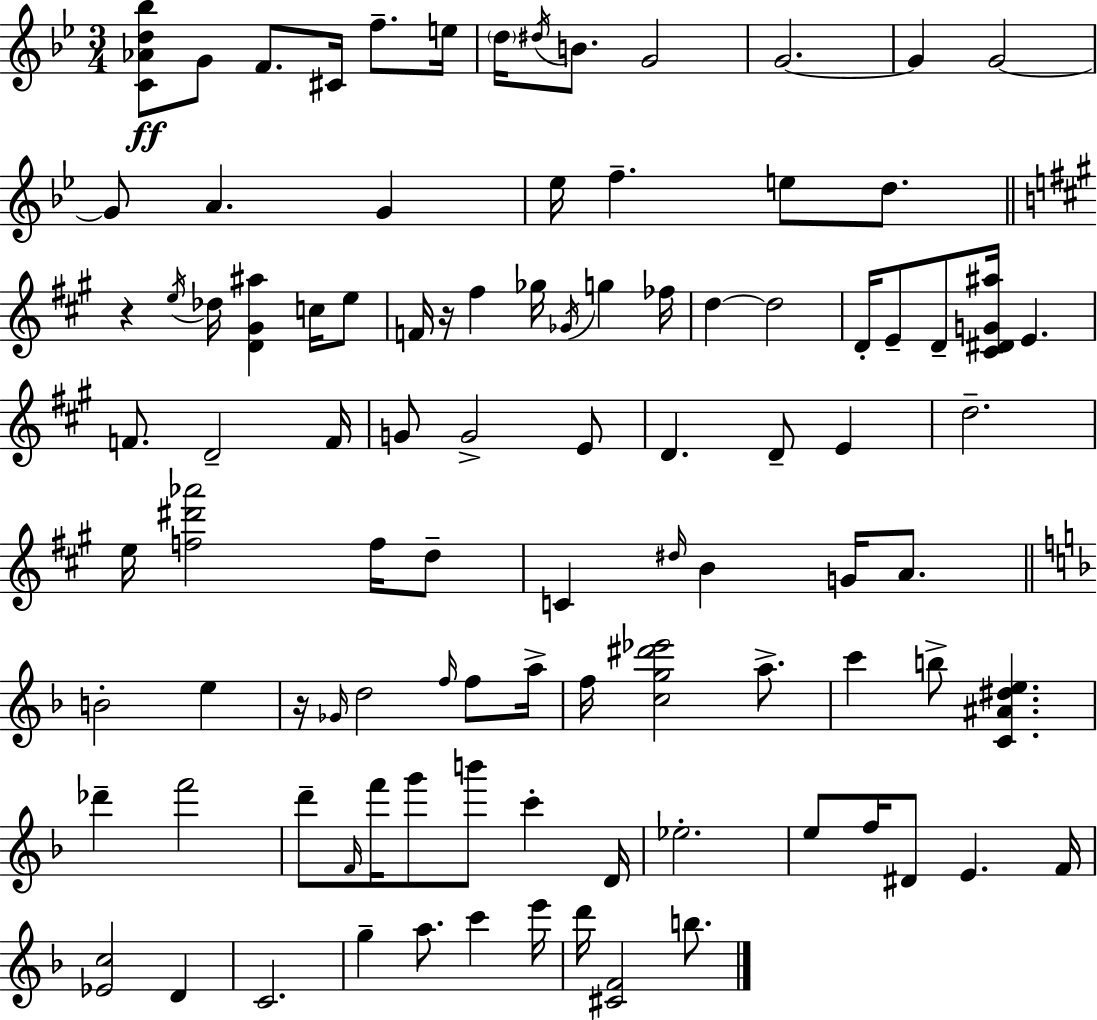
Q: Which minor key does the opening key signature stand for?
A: G minor